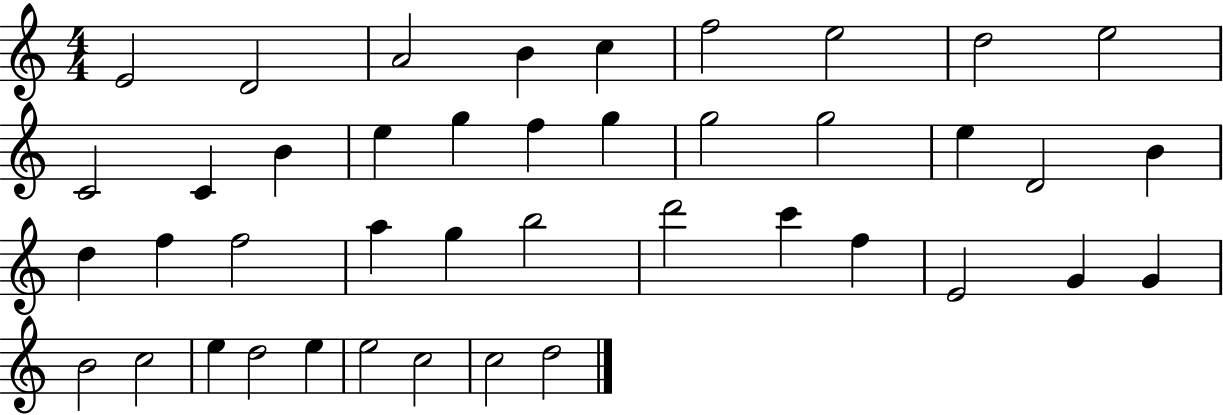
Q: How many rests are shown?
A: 0